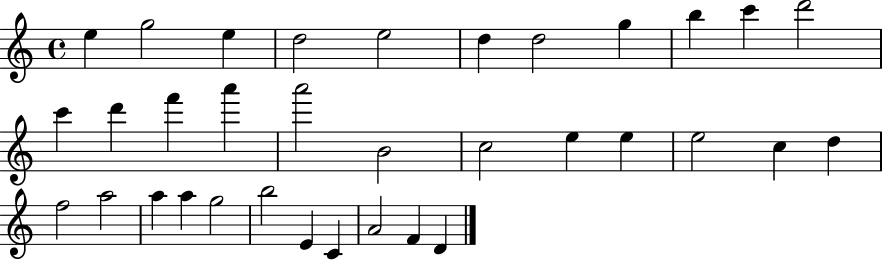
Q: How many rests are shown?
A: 0